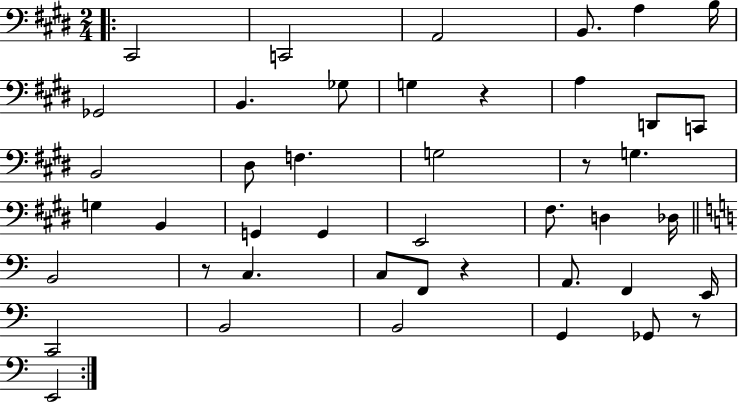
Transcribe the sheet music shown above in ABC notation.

X:1
T:
M:2/4
L:1/8
K:E clef=bass
|: C,,4 | =C,,4 | A,,4 | B,,3/2 A,2 B,/2 |
_G,,4 | B,,3 _G, | =G,2 z2 | A,2 =D,, =C,, |
B,,4 | D, =F,3 | =G,4 | z =G,3 |
=G,2 B,,2 | =G,,2 =G,,2 | E,,4 | F,3/2 =D,2 _D,/2 ||
K:Am clef=bass
B,,4 | z C,3 | C, F,, z2 | A,,3/2 F,,2 E,,/2 |
C,,4 | B,,4 | B,,4 | G,,2 _G,, z |
E,,4 :|